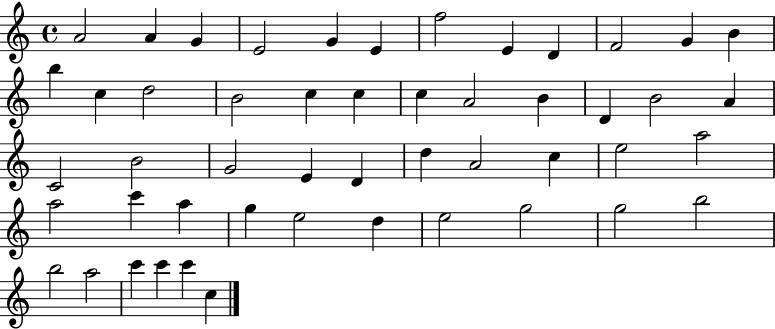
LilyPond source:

{
  \clef treble
  \time 4/4
  \defaultTimeSignature
  \key c \major
  a'2 a'4 g'4 | e'2 g'4 e'4 | f''2 e'4 d'4 | f'2 g'4 b'4 | \break b''4 c''4 d''2 | b'2 c''4 c''4 | c''4 a'2 b'4 | d'4 b'2 a'4 | \break c'2 b'2 | g'2 e'4 d'4 | d''4 a'2 c''4 | e''2 a''2 | \break a''2 c'''4 a''4 | g''4 e''2 d''4 | e''2 g''2 | g''2 b''2 | \break b''2 a''2 | c'''4 c'''4 c'''4 c''4 | \bar "|."
}